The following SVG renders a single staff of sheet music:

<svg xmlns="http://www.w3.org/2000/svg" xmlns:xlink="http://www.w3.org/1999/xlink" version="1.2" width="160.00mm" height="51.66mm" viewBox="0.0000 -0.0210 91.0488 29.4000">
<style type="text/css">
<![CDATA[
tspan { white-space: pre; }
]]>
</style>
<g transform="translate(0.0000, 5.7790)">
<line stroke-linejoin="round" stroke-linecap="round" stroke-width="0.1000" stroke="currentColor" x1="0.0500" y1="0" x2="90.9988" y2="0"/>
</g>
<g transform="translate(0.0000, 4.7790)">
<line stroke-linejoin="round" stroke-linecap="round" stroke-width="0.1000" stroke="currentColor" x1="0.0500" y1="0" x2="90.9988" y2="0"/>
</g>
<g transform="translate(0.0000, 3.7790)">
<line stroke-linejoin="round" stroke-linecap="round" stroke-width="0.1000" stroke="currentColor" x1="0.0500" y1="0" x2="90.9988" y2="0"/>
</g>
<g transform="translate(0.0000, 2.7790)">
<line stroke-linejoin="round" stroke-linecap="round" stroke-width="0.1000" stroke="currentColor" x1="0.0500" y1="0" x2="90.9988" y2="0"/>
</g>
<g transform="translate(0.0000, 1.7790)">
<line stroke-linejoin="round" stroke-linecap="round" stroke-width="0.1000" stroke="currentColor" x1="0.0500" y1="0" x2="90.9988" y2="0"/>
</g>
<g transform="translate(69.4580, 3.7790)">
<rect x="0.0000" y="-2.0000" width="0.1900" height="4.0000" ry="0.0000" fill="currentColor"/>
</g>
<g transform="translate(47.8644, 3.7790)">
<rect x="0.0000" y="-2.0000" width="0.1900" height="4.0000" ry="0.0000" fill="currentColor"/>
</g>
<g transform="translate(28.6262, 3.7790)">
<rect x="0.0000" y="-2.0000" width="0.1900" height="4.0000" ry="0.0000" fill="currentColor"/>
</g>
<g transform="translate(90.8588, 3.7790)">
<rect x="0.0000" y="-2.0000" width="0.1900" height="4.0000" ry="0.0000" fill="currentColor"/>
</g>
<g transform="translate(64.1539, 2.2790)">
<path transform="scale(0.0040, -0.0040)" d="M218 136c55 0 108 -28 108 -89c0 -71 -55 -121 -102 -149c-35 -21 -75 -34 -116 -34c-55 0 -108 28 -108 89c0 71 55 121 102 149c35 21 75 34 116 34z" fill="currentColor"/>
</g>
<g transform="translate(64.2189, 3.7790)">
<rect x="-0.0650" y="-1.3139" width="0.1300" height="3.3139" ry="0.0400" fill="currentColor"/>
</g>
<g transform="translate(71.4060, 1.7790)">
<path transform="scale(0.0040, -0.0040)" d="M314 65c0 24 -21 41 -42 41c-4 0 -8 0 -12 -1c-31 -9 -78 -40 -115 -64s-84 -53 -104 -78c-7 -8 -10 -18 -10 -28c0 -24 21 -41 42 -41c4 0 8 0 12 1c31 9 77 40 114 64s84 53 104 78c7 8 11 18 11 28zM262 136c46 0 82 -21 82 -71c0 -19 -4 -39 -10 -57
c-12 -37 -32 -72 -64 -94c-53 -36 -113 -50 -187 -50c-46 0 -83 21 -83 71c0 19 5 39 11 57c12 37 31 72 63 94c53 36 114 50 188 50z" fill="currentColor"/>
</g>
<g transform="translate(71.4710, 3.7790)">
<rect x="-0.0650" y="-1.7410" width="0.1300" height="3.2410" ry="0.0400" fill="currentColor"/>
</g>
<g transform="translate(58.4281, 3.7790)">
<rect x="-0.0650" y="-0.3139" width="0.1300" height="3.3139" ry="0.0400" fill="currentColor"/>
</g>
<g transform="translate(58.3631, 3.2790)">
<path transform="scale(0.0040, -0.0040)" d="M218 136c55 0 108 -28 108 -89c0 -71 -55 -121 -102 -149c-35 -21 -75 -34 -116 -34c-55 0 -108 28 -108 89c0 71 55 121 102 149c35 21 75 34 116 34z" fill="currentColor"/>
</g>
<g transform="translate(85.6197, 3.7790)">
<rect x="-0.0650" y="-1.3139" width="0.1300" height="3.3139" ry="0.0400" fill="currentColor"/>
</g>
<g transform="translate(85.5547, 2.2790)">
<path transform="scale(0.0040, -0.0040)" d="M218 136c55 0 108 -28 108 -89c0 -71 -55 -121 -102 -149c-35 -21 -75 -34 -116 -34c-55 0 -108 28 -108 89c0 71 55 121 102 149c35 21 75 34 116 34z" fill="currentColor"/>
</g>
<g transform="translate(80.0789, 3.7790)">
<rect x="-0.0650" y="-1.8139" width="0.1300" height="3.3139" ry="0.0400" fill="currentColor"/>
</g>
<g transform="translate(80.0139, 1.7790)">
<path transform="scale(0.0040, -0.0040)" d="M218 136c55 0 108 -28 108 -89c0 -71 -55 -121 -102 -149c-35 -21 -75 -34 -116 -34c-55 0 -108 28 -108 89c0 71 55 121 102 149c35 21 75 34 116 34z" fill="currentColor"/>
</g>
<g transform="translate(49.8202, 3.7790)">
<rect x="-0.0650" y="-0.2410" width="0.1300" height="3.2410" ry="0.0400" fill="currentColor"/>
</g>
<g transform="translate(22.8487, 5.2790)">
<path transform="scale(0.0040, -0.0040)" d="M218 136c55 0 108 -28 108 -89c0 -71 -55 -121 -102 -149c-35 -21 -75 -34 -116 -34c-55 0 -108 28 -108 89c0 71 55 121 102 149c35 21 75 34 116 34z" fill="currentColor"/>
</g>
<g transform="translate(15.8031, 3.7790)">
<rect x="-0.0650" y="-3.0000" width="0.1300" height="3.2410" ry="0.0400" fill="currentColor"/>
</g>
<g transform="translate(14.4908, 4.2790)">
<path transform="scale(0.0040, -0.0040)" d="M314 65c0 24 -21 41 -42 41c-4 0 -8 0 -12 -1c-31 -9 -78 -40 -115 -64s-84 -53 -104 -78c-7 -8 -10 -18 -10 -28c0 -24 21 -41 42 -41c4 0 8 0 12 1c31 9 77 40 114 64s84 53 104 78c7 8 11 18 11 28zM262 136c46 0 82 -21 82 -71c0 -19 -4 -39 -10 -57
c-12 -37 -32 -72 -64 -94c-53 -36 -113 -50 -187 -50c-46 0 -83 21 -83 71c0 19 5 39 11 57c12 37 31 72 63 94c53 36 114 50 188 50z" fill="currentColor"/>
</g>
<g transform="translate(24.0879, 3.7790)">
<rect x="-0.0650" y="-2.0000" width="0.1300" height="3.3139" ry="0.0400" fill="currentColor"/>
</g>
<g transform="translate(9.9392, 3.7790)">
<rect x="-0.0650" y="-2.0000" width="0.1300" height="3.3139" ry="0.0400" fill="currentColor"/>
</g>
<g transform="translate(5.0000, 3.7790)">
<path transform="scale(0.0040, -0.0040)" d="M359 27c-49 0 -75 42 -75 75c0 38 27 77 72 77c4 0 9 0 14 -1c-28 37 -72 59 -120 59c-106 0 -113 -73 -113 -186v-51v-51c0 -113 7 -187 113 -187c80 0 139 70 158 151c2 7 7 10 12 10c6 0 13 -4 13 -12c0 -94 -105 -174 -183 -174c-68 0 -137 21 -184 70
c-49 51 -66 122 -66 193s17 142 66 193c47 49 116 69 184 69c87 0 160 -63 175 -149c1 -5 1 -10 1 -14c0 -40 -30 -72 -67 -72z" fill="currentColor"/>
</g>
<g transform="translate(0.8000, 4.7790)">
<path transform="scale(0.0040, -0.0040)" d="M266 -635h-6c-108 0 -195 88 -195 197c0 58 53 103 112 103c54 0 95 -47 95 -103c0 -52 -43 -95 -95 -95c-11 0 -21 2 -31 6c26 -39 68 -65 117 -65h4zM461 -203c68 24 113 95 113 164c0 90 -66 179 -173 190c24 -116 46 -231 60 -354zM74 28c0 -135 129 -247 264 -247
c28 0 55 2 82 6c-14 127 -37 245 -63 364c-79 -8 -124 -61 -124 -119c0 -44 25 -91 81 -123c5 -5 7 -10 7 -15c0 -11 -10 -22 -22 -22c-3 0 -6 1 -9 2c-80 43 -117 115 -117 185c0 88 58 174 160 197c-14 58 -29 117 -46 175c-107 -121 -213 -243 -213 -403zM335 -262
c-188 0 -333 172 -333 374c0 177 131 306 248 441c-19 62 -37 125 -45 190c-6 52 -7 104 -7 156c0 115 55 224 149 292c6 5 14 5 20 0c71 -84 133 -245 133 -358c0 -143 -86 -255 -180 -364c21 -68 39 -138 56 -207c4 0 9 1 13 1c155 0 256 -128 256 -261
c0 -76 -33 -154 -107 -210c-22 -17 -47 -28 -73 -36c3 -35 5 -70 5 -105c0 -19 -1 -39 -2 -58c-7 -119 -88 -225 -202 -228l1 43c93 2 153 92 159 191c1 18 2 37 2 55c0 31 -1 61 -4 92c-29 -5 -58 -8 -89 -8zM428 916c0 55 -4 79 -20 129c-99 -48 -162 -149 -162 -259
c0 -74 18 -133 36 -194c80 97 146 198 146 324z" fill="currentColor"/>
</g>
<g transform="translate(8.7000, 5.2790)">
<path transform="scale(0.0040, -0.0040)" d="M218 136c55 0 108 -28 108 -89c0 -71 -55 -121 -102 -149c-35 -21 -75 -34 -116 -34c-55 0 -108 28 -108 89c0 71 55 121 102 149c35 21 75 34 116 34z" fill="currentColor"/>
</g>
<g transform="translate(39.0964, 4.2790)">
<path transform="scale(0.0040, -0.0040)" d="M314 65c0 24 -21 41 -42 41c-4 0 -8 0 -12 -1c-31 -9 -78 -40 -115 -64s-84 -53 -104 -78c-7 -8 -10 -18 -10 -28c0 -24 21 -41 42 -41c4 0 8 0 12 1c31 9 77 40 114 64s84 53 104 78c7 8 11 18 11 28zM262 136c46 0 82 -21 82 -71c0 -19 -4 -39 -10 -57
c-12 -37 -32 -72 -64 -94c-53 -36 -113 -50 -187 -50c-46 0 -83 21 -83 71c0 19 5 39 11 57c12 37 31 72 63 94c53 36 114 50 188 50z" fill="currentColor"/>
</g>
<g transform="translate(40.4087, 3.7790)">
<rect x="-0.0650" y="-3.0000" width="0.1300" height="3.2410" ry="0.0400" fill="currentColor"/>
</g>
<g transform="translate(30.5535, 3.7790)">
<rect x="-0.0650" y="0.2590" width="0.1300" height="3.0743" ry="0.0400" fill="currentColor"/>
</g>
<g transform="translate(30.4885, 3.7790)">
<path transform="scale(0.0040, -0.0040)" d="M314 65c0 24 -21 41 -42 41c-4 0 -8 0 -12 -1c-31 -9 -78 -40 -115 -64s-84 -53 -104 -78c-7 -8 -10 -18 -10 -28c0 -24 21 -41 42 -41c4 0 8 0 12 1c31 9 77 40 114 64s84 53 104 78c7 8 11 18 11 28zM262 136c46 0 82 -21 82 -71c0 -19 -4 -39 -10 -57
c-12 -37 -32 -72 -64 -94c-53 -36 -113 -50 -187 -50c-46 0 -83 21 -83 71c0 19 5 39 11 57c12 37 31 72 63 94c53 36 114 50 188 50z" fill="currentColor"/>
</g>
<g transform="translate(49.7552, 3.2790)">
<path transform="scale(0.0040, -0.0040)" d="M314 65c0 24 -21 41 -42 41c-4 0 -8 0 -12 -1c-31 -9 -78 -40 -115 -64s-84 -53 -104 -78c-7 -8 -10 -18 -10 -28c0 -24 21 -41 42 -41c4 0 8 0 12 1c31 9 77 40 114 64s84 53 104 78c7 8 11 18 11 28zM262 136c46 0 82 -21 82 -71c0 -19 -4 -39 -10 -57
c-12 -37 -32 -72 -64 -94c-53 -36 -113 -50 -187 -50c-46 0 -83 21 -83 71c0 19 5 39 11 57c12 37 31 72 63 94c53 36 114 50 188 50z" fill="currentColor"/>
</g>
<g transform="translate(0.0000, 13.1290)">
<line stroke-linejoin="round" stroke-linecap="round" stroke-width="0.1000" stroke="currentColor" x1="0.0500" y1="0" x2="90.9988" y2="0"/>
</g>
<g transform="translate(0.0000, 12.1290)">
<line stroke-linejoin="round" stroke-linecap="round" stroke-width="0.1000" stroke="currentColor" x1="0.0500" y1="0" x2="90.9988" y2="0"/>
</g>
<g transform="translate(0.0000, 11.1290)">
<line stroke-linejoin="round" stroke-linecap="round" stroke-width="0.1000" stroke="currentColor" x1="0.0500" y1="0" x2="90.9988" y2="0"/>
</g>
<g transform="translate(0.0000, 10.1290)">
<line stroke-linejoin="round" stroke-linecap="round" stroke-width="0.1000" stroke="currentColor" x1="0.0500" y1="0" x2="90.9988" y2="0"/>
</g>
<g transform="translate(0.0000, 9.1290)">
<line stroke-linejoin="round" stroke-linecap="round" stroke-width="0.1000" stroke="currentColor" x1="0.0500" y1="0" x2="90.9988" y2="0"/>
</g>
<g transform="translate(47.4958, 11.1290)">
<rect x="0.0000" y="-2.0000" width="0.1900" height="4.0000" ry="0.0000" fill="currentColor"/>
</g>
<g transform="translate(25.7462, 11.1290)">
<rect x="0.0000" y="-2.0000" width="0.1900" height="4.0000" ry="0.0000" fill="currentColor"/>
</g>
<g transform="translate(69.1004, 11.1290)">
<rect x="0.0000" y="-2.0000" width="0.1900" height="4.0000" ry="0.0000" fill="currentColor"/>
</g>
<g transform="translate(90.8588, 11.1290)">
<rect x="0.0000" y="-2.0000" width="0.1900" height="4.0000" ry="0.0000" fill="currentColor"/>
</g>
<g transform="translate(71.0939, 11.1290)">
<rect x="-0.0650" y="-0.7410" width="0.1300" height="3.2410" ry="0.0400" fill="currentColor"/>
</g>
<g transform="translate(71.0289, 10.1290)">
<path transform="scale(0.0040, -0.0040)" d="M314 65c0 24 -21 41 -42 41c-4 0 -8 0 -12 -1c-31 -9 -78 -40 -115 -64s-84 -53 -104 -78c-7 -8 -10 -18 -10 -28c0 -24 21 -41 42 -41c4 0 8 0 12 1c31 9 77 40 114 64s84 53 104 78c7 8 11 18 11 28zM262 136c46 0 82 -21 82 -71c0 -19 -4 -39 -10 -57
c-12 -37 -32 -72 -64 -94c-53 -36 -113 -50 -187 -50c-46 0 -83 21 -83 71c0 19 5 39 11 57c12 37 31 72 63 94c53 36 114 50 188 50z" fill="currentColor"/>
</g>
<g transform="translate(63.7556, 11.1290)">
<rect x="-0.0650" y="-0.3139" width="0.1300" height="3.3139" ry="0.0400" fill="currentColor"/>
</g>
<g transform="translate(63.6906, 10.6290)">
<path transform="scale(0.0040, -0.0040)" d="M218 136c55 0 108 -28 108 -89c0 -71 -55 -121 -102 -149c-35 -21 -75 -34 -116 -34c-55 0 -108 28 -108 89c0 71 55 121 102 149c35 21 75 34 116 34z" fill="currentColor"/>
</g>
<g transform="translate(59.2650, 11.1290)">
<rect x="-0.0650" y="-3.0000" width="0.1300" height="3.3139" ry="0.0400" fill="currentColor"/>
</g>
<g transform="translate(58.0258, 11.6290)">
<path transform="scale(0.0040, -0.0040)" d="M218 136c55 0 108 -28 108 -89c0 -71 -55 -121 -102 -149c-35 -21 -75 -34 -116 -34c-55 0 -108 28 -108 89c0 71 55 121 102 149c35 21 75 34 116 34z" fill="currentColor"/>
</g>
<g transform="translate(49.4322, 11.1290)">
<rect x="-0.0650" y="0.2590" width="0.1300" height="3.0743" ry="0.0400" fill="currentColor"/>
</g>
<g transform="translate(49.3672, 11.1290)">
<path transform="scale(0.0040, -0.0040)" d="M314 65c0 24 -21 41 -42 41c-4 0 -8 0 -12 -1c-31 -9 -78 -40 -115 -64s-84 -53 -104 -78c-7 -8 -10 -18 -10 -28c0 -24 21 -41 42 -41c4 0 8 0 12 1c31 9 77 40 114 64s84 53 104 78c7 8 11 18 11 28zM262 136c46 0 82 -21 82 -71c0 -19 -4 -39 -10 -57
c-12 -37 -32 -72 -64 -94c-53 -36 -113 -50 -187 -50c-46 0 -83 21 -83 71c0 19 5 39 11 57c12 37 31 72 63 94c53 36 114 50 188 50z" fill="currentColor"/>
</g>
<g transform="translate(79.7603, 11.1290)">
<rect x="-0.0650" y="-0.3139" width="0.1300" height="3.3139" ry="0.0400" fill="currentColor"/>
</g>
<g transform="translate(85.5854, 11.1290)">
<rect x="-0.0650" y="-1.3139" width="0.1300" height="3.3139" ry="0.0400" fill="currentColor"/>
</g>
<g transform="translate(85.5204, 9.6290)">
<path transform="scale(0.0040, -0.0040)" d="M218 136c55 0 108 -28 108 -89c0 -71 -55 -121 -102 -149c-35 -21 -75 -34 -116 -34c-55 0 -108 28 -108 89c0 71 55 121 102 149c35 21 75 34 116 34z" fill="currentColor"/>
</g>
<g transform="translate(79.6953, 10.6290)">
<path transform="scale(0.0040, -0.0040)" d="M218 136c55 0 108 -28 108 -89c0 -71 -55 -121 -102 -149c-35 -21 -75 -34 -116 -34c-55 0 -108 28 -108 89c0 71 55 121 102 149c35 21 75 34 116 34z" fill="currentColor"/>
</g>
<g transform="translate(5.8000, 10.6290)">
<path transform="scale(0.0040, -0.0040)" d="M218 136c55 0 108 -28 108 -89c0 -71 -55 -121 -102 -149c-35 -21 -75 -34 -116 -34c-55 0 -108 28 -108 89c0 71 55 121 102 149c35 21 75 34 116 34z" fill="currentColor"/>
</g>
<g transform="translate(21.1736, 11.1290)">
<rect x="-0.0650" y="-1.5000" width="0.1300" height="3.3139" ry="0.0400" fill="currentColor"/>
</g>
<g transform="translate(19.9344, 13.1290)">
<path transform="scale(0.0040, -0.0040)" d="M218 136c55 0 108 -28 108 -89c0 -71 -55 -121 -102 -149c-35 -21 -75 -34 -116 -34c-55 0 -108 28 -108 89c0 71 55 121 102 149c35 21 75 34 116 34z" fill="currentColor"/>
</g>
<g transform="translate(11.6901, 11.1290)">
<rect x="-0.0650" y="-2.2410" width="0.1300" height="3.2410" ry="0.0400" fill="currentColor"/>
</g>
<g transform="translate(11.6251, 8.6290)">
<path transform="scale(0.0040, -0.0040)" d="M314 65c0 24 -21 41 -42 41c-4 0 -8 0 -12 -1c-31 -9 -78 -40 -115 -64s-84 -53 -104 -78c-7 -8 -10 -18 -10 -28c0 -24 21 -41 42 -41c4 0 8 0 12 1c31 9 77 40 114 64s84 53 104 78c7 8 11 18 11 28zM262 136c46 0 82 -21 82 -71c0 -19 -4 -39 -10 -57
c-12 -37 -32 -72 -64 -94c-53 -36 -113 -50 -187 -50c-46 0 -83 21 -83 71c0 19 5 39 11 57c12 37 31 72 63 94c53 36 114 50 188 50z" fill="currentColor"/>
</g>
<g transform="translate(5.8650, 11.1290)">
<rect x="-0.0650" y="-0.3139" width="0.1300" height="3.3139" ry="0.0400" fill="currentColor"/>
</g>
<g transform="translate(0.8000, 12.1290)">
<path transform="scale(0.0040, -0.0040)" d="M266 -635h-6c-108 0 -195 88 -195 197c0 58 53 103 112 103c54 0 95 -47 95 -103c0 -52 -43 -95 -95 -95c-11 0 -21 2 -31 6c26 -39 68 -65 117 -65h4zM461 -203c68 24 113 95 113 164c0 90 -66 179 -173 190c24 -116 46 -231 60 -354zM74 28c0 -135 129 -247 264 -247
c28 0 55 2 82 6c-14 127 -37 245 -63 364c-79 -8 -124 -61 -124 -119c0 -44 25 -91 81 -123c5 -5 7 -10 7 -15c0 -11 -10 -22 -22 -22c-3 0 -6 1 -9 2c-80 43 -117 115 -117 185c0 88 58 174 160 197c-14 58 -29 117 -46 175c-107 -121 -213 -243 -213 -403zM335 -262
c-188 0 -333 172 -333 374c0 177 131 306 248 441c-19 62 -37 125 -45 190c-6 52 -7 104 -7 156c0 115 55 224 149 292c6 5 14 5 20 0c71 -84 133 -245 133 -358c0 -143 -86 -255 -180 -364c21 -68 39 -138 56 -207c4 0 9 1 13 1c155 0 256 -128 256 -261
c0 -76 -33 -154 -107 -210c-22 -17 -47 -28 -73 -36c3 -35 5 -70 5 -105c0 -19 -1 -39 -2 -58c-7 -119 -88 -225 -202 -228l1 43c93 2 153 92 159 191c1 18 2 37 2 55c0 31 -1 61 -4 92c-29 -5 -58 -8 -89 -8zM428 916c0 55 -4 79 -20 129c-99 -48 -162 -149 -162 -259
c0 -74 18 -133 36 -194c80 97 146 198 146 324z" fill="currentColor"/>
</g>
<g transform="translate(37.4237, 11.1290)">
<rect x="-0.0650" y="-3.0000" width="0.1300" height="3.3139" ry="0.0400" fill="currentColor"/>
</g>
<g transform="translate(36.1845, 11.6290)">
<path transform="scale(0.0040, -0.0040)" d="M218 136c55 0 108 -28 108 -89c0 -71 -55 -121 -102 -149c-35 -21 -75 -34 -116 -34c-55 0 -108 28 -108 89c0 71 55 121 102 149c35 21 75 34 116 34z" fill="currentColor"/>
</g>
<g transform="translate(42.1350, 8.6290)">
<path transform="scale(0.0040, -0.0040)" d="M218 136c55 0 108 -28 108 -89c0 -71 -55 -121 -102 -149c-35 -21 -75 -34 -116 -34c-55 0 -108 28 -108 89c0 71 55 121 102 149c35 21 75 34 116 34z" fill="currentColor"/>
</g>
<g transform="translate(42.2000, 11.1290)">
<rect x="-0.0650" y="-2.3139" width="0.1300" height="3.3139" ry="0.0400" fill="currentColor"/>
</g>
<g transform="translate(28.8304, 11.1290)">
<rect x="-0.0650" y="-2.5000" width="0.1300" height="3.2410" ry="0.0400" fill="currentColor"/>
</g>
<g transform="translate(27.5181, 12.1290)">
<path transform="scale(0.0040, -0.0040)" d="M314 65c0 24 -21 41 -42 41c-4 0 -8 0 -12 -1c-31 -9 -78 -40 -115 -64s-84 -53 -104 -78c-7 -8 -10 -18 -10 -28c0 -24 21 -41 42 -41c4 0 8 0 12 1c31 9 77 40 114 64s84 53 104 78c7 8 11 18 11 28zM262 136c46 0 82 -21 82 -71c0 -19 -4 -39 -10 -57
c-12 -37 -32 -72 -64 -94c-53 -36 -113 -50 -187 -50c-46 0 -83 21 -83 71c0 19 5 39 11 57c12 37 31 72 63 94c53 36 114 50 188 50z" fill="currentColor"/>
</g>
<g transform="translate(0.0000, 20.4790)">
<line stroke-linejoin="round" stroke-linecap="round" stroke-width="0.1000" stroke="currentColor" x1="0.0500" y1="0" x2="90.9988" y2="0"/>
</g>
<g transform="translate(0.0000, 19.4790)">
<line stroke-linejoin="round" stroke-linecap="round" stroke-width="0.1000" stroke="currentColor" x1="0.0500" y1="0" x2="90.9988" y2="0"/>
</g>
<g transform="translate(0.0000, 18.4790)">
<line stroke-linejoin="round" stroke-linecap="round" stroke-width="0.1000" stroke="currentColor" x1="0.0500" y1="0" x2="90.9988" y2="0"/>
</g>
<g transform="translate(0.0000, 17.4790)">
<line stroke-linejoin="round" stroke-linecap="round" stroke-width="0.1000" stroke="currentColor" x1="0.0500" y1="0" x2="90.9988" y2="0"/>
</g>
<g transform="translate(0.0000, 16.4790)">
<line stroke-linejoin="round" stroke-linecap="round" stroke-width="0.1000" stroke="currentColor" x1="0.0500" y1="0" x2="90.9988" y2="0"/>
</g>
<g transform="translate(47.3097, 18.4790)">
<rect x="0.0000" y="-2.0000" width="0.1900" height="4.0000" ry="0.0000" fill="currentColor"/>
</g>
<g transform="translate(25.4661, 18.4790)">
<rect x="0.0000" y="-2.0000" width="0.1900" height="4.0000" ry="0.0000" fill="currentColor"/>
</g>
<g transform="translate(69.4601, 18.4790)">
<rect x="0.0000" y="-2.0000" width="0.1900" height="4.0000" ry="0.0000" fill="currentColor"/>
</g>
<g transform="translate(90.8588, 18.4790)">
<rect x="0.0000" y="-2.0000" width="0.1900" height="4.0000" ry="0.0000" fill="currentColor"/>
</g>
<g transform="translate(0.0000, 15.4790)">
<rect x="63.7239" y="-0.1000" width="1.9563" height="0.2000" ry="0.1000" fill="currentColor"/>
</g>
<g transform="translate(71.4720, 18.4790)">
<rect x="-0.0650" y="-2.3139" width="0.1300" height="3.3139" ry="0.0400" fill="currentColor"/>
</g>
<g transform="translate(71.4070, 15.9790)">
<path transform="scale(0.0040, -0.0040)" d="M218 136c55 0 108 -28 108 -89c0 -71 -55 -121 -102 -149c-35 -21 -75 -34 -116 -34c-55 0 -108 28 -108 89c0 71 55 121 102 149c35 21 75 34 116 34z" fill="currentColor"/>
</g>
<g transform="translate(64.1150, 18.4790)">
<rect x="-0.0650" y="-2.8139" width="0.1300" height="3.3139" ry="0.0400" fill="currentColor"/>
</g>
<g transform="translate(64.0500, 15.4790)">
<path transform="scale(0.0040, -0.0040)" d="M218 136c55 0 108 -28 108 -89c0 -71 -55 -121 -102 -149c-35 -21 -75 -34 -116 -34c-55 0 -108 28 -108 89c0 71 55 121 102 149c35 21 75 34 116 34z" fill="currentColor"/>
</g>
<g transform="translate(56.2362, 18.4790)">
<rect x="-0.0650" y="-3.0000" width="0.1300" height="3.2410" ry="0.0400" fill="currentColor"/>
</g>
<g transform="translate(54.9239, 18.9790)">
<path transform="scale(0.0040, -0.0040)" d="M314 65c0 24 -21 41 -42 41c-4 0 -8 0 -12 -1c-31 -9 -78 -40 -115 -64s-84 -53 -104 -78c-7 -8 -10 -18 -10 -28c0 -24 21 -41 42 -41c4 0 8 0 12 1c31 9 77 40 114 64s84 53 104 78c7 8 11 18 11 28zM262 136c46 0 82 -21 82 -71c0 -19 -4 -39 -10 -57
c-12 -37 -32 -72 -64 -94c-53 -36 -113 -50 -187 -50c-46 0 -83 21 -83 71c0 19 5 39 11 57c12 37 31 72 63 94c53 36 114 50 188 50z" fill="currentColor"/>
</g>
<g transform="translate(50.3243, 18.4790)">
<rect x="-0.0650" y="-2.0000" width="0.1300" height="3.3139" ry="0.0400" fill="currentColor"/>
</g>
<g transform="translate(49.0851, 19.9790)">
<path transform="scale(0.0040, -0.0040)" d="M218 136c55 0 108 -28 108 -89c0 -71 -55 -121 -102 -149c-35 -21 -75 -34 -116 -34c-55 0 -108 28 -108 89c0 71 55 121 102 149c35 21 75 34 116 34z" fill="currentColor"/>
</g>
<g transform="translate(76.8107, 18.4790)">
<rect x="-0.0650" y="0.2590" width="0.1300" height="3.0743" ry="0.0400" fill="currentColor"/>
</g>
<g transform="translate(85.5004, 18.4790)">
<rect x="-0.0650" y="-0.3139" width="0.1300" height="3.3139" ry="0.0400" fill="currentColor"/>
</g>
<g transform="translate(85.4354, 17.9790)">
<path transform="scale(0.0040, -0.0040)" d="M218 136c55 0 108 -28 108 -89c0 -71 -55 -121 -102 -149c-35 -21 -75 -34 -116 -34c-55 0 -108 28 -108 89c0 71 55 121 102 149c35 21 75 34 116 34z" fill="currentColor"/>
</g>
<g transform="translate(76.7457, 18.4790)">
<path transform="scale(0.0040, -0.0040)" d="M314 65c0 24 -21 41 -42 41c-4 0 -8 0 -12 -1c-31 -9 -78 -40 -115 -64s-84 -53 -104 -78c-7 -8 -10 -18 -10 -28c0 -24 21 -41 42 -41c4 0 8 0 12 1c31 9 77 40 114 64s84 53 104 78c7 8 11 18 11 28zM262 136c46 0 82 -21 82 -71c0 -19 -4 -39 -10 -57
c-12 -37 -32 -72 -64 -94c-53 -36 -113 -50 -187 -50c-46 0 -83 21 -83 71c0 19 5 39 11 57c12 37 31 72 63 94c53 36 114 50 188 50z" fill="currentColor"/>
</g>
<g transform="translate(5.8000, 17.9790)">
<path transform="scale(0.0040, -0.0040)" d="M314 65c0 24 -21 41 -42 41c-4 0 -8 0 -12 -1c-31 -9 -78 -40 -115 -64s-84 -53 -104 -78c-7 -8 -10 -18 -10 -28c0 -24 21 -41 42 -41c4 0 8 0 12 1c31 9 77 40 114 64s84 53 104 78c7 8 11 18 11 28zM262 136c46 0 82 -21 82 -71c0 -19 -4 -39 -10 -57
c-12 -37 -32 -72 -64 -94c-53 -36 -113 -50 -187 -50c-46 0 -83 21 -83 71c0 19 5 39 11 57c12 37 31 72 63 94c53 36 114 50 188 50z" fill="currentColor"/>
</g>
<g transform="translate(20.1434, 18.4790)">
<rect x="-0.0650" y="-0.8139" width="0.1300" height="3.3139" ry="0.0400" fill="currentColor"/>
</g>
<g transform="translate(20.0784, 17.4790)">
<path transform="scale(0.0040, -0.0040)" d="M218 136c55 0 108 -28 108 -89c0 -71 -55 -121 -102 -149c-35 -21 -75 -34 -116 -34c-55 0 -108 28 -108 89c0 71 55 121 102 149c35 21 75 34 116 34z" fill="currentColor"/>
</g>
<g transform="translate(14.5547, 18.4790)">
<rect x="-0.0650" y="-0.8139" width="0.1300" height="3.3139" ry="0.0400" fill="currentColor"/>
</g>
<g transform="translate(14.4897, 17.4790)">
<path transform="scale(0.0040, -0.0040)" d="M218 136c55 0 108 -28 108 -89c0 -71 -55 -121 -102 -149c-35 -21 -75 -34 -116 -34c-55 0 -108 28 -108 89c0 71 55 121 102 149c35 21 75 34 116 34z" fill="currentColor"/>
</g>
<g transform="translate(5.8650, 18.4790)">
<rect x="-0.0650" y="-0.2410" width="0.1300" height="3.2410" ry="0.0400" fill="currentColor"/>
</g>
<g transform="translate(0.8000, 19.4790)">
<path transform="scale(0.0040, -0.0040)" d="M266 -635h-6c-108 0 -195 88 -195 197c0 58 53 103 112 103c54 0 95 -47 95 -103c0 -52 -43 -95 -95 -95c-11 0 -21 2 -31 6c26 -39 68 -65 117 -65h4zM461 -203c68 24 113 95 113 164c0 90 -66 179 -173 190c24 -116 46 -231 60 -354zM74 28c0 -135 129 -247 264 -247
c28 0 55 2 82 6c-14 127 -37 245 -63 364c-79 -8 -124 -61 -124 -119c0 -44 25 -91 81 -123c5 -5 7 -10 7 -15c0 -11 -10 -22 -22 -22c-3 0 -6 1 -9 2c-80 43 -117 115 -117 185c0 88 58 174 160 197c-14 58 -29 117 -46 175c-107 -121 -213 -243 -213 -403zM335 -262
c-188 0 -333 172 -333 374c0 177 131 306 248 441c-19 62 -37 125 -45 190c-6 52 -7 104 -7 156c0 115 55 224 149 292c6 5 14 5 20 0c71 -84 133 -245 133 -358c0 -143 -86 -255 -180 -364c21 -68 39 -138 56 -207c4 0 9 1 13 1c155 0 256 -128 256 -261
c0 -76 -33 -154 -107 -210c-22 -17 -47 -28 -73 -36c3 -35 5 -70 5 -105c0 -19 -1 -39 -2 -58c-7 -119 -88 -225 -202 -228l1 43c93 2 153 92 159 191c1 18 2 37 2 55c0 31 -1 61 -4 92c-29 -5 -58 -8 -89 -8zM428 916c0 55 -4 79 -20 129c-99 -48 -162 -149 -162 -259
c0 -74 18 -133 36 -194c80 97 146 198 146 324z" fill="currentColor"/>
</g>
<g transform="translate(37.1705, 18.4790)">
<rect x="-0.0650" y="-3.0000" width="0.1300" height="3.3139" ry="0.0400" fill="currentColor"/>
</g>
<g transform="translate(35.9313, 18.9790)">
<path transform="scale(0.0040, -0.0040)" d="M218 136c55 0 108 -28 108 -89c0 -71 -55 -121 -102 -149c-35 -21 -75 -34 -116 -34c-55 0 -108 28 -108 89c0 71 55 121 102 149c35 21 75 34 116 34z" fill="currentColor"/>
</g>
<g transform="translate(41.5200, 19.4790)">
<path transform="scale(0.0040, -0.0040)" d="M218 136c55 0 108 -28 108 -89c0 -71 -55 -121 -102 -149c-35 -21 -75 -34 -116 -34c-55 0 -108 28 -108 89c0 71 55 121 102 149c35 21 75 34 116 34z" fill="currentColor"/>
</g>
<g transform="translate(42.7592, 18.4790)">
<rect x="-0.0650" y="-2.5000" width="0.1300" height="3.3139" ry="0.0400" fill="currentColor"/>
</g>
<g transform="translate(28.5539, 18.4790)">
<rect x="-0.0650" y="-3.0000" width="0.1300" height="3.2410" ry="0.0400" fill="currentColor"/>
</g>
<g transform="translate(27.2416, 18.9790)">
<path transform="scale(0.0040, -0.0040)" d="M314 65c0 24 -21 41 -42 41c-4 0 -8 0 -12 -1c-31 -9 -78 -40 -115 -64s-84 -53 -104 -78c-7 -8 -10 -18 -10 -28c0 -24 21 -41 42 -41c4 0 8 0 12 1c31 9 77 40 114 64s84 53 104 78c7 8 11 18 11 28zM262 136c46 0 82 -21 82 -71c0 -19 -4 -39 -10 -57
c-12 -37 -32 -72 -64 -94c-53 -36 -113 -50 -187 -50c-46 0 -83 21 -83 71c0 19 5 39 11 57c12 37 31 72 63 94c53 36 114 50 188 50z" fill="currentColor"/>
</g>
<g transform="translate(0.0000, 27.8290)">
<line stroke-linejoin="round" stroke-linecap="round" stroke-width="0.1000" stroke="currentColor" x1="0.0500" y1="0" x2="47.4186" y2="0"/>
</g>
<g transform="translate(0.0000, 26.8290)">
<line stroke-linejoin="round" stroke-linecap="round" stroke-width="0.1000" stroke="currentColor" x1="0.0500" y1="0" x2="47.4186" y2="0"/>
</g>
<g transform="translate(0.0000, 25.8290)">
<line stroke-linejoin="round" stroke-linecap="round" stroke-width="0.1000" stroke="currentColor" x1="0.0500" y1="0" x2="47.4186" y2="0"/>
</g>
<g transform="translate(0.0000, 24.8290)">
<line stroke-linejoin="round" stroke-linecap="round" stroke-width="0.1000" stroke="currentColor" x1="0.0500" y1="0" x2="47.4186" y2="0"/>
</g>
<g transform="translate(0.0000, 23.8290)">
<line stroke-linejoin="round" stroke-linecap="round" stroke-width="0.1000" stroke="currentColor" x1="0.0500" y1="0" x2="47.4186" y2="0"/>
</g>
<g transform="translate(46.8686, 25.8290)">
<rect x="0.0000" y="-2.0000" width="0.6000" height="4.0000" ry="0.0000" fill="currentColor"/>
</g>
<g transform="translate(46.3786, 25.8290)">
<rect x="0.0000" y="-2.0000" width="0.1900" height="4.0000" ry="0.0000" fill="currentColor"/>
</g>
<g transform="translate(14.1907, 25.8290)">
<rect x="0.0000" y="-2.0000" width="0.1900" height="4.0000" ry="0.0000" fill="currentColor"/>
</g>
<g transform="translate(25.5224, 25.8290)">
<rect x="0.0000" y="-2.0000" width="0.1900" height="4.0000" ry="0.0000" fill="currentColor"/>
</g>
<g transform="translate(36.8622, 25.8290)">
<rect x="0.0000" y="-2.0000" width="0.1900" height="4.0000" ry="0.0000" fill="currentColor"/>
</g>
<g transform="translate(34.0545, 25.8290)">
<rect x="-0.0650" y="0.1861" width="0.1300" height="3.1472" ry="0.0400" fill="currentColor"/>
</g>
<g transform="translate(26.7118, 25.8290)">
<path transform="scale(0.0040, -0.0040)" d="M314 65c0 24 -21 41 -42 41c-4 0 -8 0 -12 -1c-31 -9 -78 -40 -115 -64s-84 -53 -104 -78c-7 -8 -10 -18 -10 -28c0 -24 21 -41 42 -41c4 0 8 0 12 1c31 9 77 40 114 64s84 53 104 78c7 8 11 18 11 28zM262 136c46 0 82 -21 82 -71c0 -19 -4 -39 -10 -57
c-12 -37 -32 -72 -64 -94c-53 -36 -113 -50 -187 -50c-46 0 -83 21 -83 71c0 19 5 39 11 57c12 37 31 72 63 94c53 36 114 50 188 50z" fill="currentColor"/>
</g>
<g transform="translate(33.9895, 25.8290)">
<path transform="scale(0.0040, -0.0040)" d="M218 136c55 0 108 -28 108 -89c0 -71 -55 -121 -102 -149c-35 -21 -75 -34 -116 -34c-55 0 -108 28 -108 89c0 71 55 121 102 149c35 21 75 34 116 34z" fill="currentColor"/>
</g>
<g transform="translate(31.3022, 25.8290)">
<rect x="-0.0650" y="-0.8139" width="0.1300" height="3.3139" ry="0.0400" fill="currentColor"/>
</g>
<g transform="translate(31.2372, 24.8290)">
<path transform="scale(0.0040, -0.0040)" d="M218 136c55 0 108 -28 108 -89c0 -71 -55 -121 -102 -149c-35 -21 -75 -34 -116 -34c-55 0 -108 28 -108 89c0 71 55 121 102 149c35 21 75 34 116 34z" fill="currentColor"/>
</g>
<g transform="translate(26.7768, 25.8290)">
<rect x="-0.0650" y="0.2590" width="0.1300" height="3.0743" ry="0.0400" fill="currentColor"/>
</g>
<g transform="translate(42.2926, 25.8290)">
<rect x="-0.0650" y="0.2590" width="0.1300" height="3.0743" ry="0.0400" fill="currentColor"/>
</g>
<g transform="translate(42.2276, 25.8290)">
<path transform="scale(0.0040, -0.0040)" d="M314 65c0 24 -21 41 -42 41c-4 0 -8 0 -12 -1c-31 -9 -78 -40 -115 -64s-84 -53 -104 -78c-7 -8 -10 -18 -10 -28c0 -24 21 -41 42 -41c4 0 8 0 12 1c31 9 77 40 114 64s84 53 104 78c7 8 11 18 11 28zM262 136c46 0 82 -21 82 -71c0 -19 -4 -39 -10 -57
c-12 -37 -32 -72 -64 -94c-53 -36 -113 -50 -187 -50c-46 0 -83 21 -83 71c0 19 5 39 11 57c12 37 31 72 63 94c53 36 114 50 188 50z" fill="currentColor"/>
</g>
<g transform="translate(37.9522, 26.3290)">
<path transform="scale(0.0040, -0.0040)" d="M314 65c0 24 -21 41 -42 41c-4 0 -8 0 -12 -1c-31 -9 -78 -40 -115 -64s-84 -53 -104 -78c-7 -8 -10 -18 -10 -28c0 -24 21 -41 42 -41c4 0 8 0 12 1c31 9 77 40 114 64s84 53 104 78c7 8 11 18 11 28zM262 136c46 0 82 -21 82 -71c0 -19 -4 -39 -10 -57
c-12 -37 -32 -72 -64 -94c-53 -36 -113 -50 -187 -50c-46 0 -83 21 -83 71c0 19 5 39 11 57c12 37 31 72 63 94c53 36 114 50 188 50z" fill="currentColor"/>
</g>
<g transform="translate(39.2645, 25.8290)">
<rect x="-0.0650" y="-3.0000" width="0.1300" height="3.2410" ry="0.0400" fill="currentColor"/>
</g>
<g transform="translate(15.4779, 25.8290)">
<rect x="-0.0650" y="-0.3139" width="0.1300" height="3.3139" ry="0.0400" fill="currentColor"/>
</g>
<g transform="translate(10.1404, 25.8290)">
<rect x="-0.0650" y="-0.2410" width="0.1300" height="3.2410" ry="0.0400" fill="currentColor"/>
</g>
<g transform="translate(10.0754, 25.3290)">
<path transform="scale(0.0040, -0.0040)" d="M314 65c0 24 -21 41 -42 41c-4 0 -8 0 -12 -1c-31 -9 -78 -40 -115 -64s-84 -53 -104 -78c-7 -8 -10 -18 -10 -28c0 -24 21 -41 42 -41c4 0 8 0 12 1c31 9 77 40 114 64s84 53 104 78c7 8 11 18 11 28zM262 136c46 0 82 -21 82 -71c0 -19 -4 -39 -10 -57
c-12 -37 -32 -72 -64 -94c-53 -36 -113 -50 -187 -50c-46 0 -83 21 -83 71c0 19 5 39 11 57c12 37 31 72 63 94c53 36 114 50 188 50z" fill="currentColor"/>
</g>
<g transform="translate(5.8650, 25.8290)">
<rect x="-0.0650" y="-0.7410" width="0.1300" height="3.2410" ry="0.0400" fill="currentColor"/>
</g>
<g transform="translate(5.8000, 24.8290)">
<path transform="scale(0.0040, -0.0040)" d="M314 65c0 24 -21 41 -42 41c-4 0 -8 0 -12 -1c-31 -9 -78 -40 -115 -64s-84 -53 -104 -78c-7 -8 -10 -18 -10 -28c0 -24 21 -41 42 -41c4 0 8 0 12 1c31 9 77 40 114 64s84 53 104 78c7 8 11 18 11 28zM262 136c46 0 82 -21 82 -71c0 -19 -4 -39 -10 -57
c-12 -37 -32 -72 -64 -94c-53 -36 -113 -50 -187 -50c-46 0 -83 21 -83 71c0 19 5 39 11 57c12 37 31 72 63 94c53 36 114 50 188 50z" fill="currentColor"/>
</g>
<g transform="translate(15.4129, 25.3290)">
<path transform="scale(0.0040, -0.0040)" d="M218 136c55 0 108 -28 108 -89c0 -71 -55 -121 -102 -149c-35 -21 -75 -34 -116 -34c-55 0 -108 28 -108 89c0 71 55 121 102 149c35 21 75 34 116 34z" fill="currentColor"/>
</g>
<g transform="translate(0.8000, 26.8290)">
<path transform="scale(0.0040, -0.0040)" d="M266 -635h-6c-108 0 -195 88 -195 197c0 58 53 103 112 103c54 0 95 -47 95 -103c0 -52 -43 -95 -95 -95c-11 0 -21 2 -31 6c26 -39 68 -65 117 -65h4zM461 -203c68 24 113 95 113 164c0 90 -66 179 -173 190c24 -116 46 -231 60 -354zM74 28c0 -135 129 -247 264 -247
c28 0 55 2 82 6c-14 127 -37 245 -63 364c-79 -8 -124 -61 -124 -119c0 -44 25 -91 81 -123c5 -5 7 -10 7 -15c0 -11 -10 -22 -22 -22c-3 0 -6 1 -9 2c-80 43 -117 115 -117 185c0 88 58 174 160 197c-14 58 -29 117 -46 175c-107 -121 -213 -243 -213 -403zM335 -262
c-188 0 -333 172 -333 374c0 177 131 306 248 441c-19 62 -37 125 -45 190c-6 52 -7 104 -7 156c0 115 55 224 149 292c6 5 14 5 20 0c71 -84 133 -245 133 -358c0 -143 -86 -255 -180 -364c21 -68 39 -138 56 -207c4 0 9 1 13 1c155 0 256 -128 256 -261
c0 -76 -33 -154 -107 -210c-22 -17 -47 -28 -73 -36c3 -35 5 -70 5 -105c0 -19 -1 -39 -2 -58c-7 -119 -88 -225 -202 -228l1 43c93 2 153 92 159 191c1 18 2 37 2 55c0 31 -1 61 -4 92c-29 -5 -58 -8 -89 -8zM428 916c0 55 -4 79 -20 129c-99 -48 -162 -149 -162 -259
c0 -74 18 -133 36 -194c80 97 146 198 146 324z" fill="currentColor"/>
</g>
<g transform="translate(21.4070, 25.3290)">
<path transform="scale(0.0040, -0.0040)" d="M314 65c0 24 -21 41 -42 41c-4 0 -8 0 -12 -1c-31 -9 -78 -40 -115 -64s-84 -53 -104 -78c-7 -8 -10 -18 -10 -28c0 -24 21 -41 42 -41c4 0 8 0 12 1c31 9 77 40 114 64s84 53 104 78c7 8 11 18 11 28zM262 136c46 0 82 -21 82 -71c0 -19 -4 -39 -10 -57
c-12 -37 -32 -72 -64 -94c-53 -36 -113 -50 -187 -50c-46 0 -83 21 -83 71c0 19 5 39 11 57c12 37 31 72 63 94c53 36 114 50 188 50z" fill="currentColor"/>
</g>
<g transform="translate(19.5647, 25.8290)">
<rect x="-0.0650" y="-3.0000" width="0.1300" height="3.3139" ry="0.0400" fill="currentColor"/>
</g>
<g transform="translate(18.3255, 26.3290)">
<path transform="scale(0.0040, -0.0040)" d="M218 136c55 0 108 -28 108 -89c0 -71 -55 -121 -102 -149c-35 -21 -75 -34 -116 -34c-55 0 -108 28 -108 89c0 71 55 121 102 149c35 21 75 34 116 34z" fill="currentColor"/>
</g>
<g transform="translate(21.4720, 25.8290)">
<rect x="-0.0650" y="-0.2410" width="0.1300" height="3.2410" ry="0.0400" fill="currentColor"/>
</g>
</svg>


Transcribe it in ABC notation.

X:1
T:
M:C
L:1/8
K:C
F2 A4 F2 | B4 A4 | c4 c2 e2 | f4 f2 e2 |
c2 g4 E2 | G4 A2 g2 | B4 A2 c2 | d4 c2 e2 |
c4 d2 d2 | A4 A2 G2 | F2 A4 a2 | g2 B4 c2 |
d4 c4 | c2 A2 c4 | B4 d2 B2 | A4 B4 |]